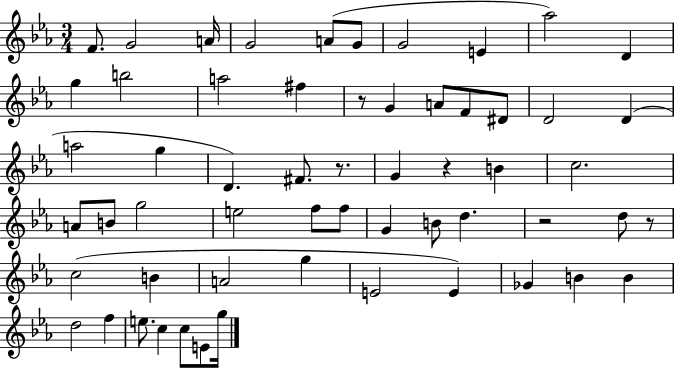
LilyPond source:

{
  \clef treble
  \numericTimeSignature
  \time 3/4
  \key ees \major
  f'8. g'2 a'16 | g'2 a'8( g'8 | g'2 e'4 | aes''2) d'4 | \break g''4 b''2 | a''2 fis''4 | r8 g'4 a'8 f'8 dis'8 | d'2 d'4( | \break a''2 g''4 | d'4.) fis'8. r8. | g'4 r4 b'4 | c''2. | \break a'8 b'8 g''2 | e''2 f''8 f''8 | g'4 b'8 d''4. | r2 d''8 r8 | \break c''2( b'4 | a'2 g''4 | e'2 e'4) | ges'4 b'4 b'4 | \break d''2 f''4 | e''8. c''4 c''8 e'8 g''16 | \bar "|."
}